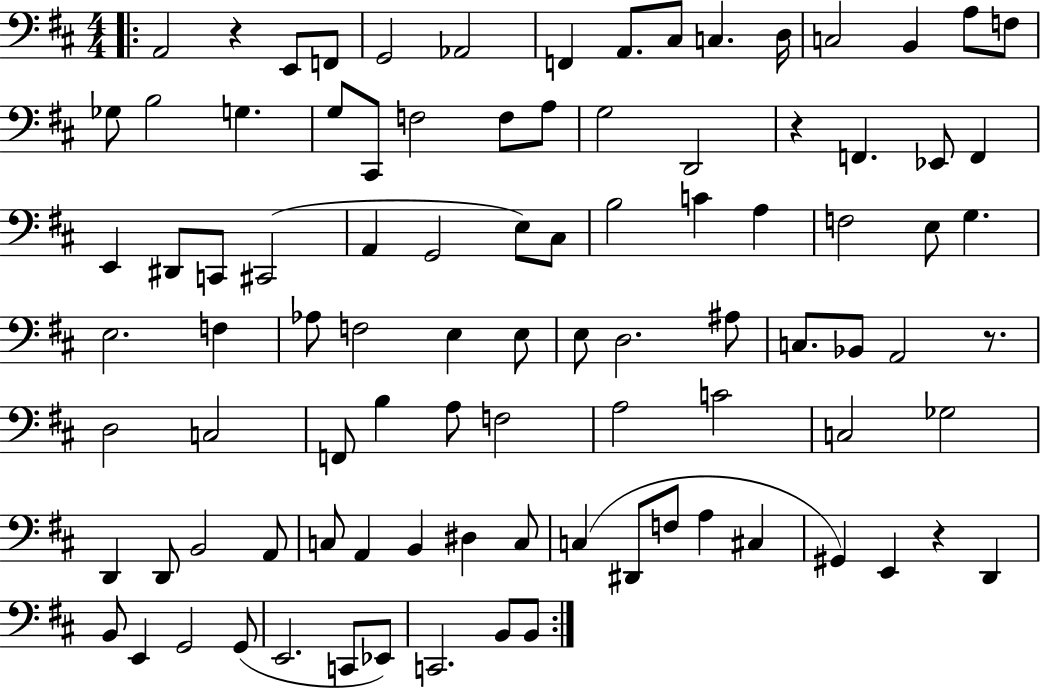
A2/h R/q E2/e F2/e G2/h Ab2/h F2/q A2/e. C#3/e C3/q. D3/s C3/h B2/q A3/e F3/e Gb3/e B3/h G3/q. G3/e C#2/e F3/h F3/e A3/e G3/h D2/h R/q F2/q. Eb2/e F2/q E2/q D#2/e C2/e C#2/h A2/q G2/h E3/e C#3/e B3/h C4/q A3/q F3/h E3/e G3/q. E3/h. F3/q Ab3/e F3/h E3/q E3/e E3/e D3/h. A#3/e C3/e. Bb2/e A2/h R/e. D3/h C3/h F2/e B3/q A3/e F3/h A3/h C4/h C3/h Gb3/h D2/q D2/e B2/h A2/e C3/e A2/q B2/q D#3/q C3/e C3/q D#2/e F3/e A3/q C#3/q G#2/q E2/q R/q D2/q B2/e E2/q G2/h G2/e E2/h. C2/e Eb2/e C2/h. B2/e B2/e